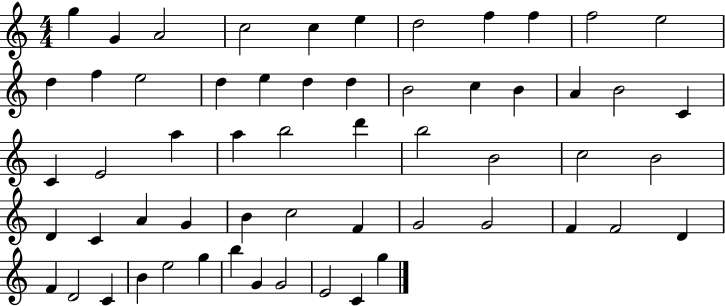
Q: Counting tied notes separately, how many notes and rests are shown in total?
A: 58